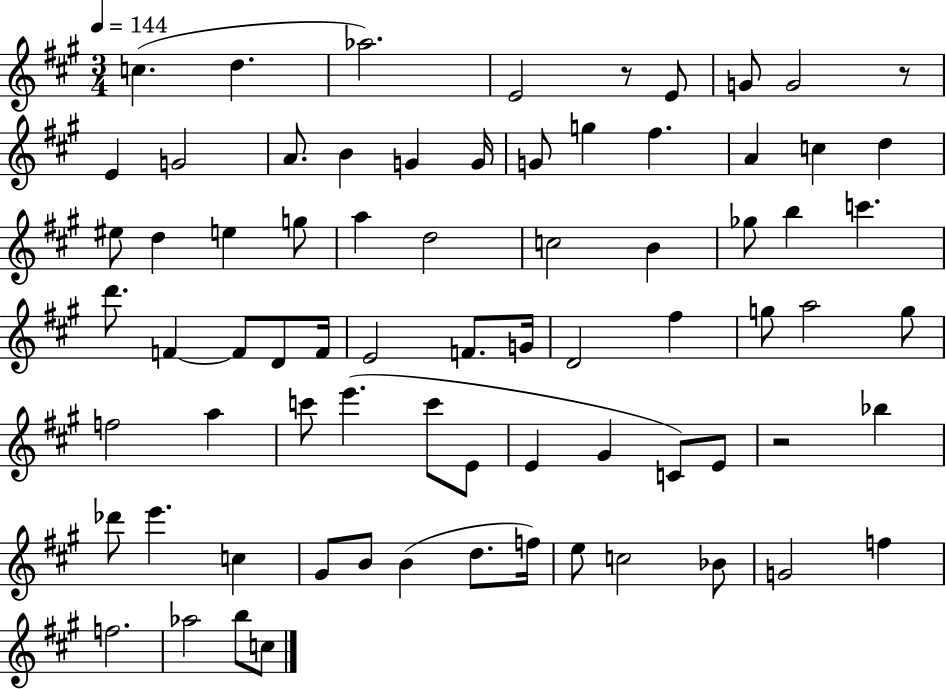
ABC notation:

X:1
T:
M:3/4
L:1/8
Q:1/4=144
K:A
(=c3 d3 | _a6) | E4 z E | =G =G4 z |
E2 =G4 | A3/2 B2 =G2 =G/2 | =G =g2 f3 | A2 =c2 d2 |
^e d2 =e2 =g | a2 d4 | =c4 B2 | _g b2 =c'3 |
d'3/2 =F2- =F D =F/2 | E4 =F3/2 =G/2 | D4 f2 | =g a4 =g |
=f4 a2 | =c' (e'3 =c' E | E2 G2 =C) E | z4 _b2 |
_d' e'3 =c2 | G B (B2 d3/2 =f/2) | e =c4 _B | =G4 =f2 |
=f6 | _a4 b =c |]